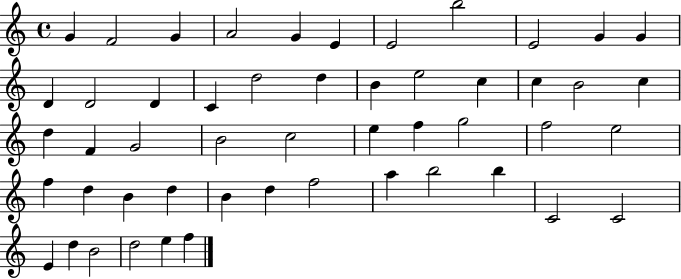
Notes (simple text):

G4/q F4/h G4/q A4/h G4/q E4/q E4/h B5/h E4/h G4/q G4/q D4/q D4/h D4/q C4/q D5/h D5/q B4/q E5/h C5/q C5/q B4/h C5/q D5/q F4/q G4/h B4/h C5/h E5/q F5/q G5/h F5/h E5/h F5/q D5/q B4/q D5/q B4/q D5/q F5/h A5/q B5/h B5/q C4/h C4/h E4/q D5/q B4/h D5/h E5/q F5/q